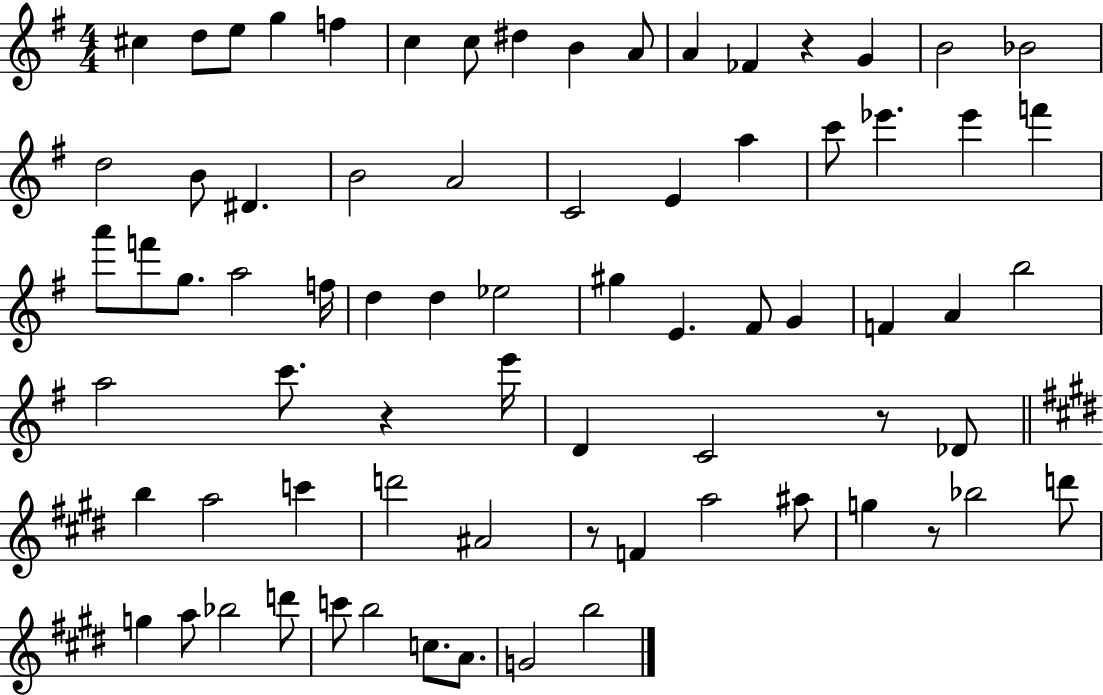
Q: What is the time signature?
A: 4/4